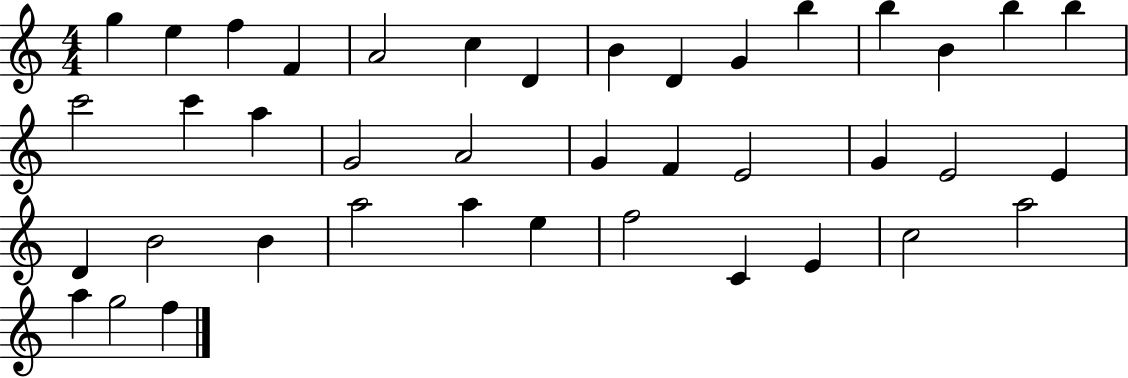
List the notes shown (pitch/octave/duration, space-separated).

G5/q E5/q F5/q F4/q A4/h C5/q D4/q B4/q D4/q G4/q B5/q B5/q B4/q B5/q B5/q C6/h C6/q A5/q G4/h A4/h G4/q F4/q E4/h G4/q E4/h E4/q D4/q B4/h B4/q A5/h A5/q E5/q F5/h C4/q E4/q C5/h A5/h A5/q G5/h F5/q